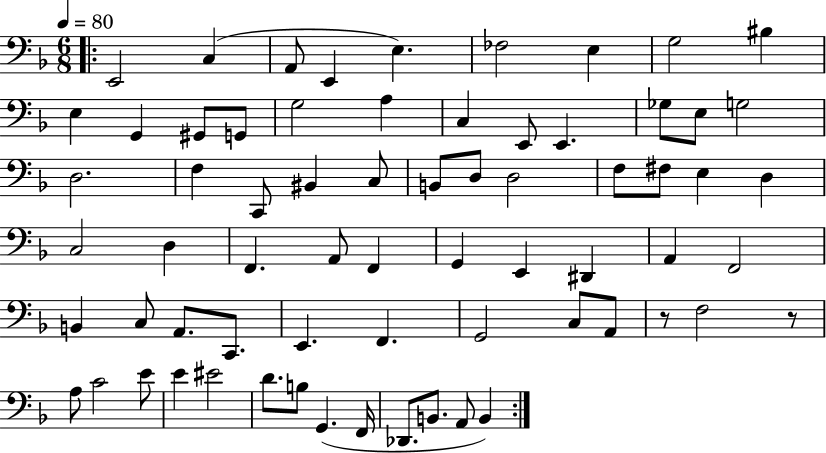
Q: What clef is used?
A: bass